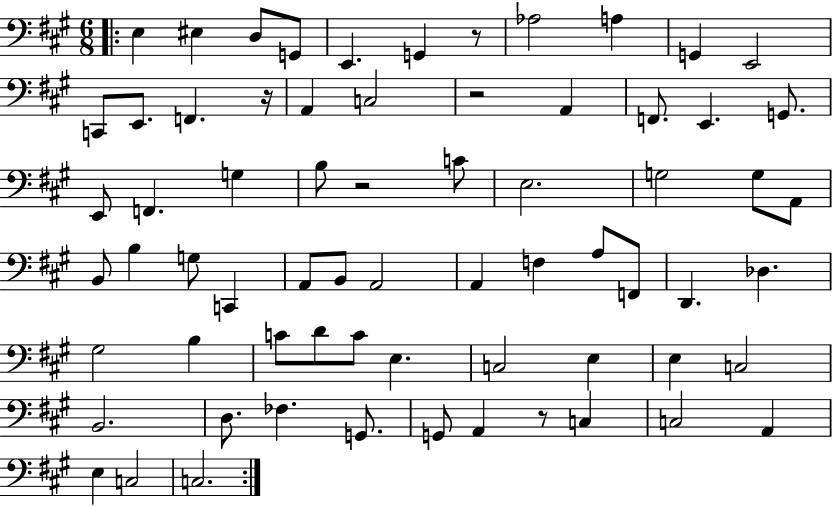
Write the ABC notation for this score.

X:1
T:
M:6/8
L:1/8
K:A clef=bass
|: E,2 ^E,2 D, =G,, | E,,3 =G,,2 z | _A,4 =A,2 | =G,,2 E,,4 |
=C,, E,,3/2 =F,,3 z/2 | A,,2 =C,4 | z4 A,,2 | =F,,3/2 E,,3 =G,,3/2 |
E,, =F,,3 =G,2 | B, z4 =C | E,6 | =G,4 =G, A,, |
B,, B,2 =G, =C,,2 | A,, B,, A,,4 | A,,2 =F,2 A, =F,, | D,,3 _D,3 |
G,4 B,2 | =C D =C E,3 | =C,4 E,2 | E,2 =C,4 |
B,,6 | D,3/2 _F,3 =G,,3/2 | =G,, A,,2 z =C,2 | =C,4 A,,2 |
E,2 =C,4 | =C,6 :|